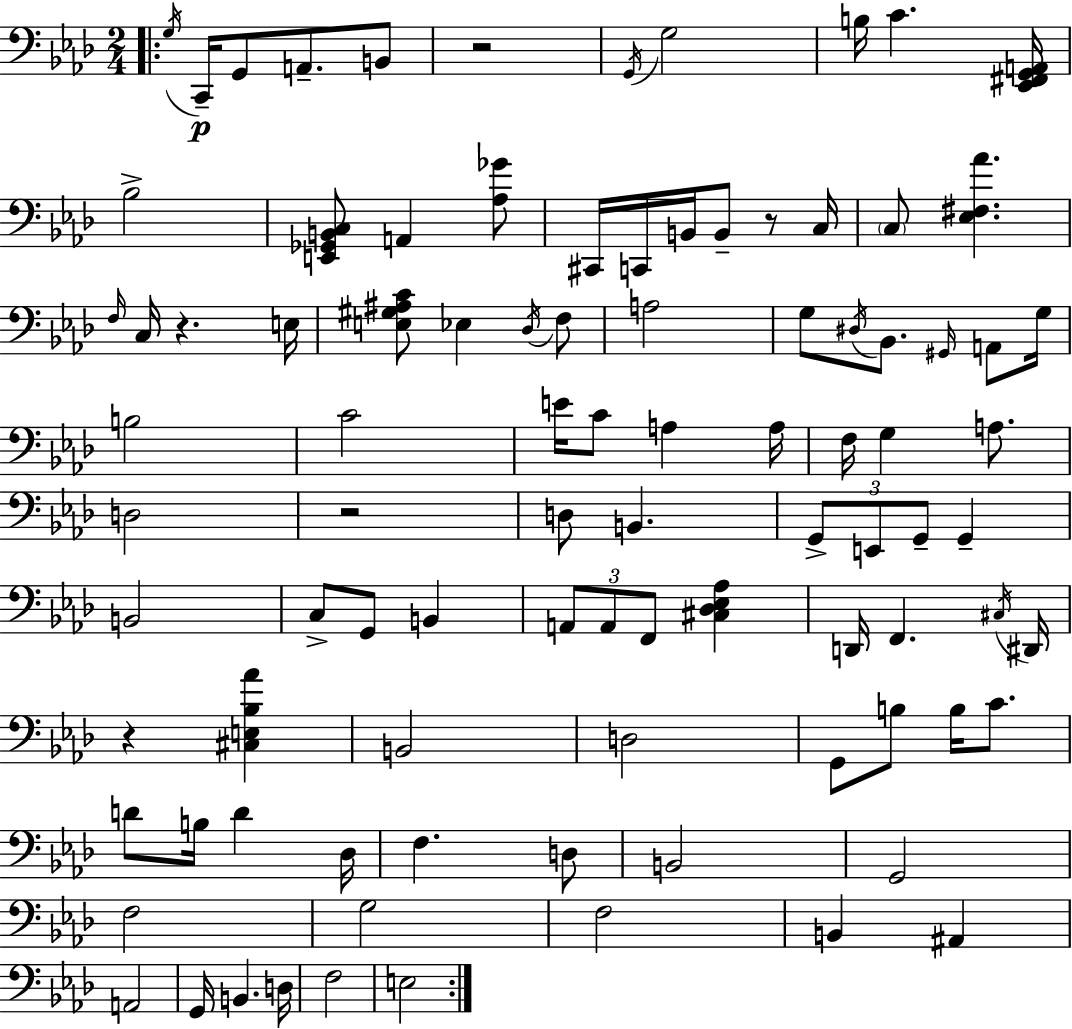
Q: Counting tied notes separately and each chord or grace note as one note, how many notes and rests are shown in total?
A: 94